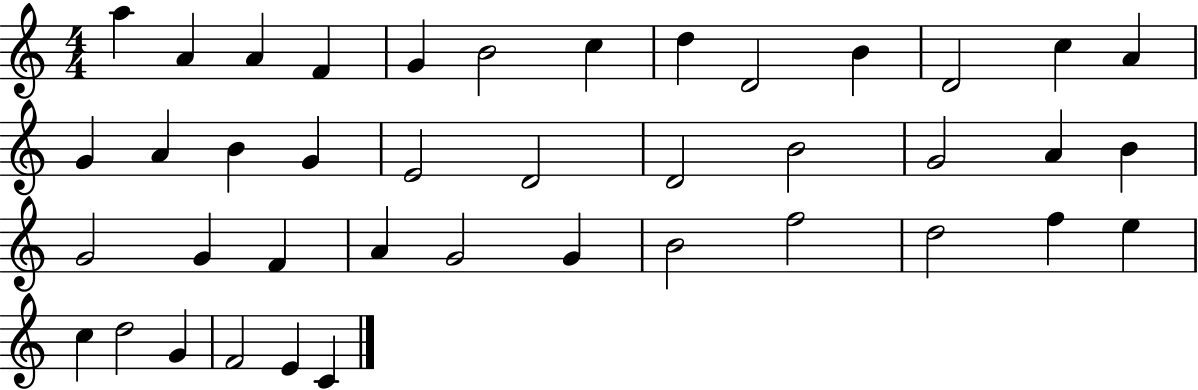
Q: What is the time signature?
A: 4/4